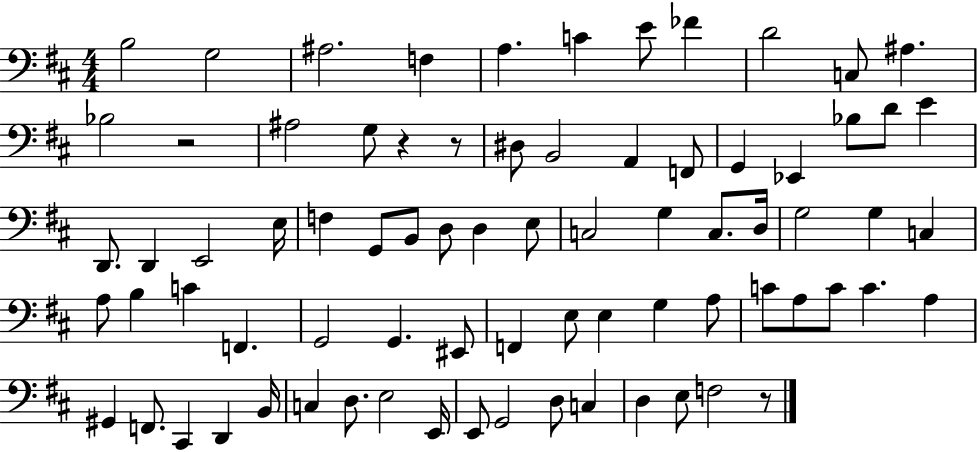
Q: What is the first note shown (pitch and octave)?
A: B3